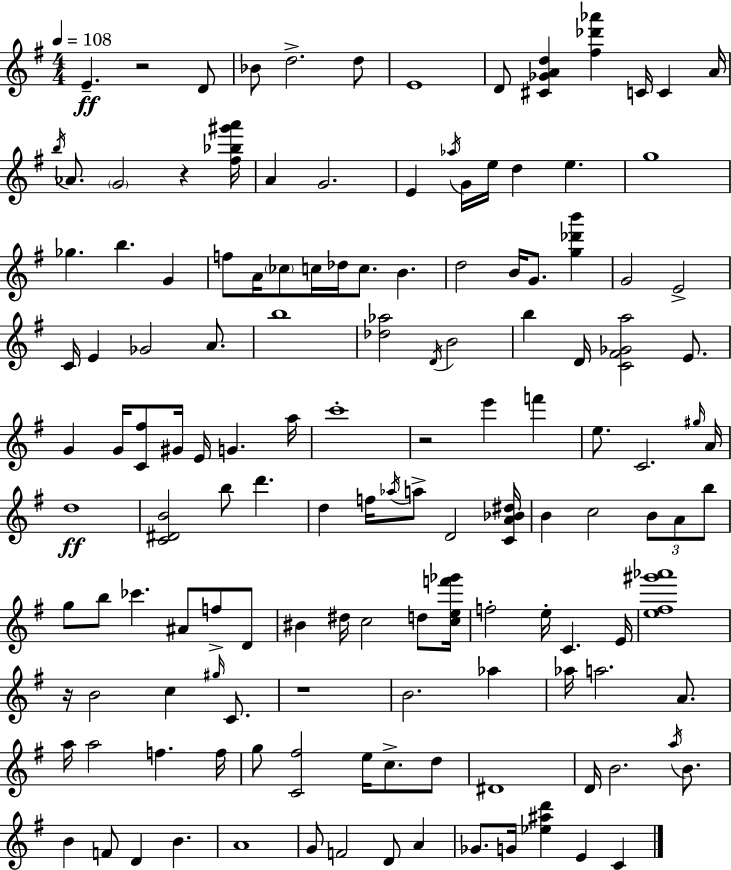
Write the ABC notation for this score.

X:1
T:
M:4/4
L:1/8
Q:1/4=108
K:Em
!ff!!tenuto!E3 z4 D | _B !accent!d6 d | E8 | D [^C_GAd]2 [f_d'_a']2 =C/2 =C2 =A/2 |
{/b/2} _A3/2 G4 z2 [f_b^g'=a']/2 | A2 G6 | E2 {/_a/2} G/2 e/2 d2 e3 | g8 |
_g3 b3 =G2 | =f A/2 _c =c/2 _d/2 =c3/2 B3 | d4 B/2 G3/2 [g_d'b']2 | G4 !accent!E4 |
C/2 E2 _G4 A3/2 | b8 | [_d_a]4 {/=D/2} B4 | b2 D/2 [CF_Ga]4 E3/2 |
G2 G/2 [Cf] ^G/2 E/2 =G3 a/2 | .c'8 | z4 e'2 =f'2 | e3/2 C6 {^g/2} A/2 |
!ff!d8 | [C^DB]4 b =d'3 | d2 =f/2 {/_a/2} !accent!=a D4 [C=A_B^d]/2 | B2 c4 (3B A b |
g b _c'3 ^A !accent!=f D | ^B2 ^d/2 c4 =d [ce=f'_g']/2 | .=f4 .e/2 C3 E/2 | [ef^g'_a']8 |
z/2 B4 c2 {^g/2} C3/2 | z8 | B6 _a2 | _a/2 =a6 =A3/2 |
a/2 a4 =f3 =f/2 | g [Cf]4 e/2 !accent!c3/2 d | ^D8 | D/2 B6 {/a/2} B3/2 |
B2 =F D2 B3 | A8 | G =F4 D A2 | _G3/2 =G/2 [_e^ad']2 =E2 C2 |]